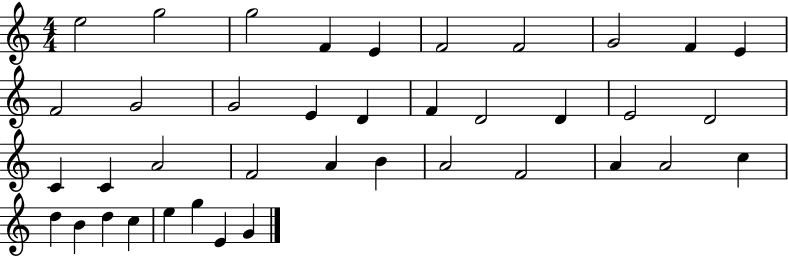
{
  \clef treble
  \numericTimeSignature
  \time 4/4
  \key c \major
  e''2 g''2 | g''2 f'4 e'4 | f'2 f'2 | g'2 f'4 e'4 | \break f'2 g'2 | g'2 e'4 d'4 | f'4 d'2 d'4 | e'2 d'2 | \break c'4 c'4 a'2 | f'2 a'4 b'4 | a'2 f'2 | a'4 a'2 c''4 | \break d''4 b'4 d''4 c''4 | e''4 g''4 e'4 g'4 | \bar "|."
}